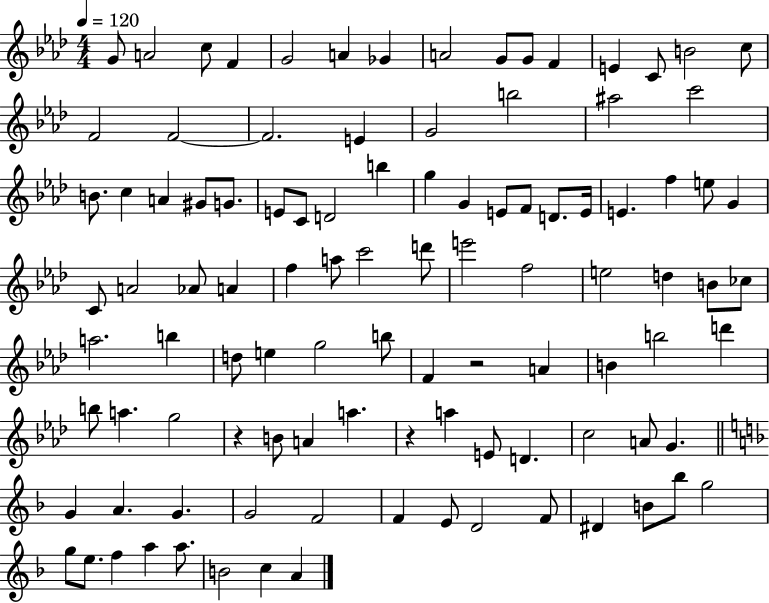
G4/e A4/h C5/e F4/q G4/h A4/q Gb4/q A4/h G4/e G4/e F4/q E4/q C4/e B4/h C5/e F4/h F4/h F4/h. E4/q G4/h B5/h A#5/h C6/h B4/e. C5/q A4/q G#4/e G4/e. E4/e C4/e D4/h B5/q G5/q G4/q E4/e F4/e D4/e. E4/s E4/q. F5/q E5/e G4/q C4/e A4/h Ab4/e A4/q F5/q A5/e C6/h D6/e E6/h F5/h E5/h D5/q B4/e Cb5/e A5/h. B5/q D5/e E5/q G5/h B5/e F4/q R/h A4/q B4/q B5/h D6/q B5/e A5/q. G5/h R/q B4/e A4/q A5/q. R/q A5/q E4/e D4/q. C5/h A4/e G4/q. G4/q A4/q. G4/q. G4/h F4/h F4/q E4/e D4/h F4/e D#4/q B4/e Bb5/e G5/h G5/e E5/e. F5/q A5/q A5/e. B4/h C5/q A4/q